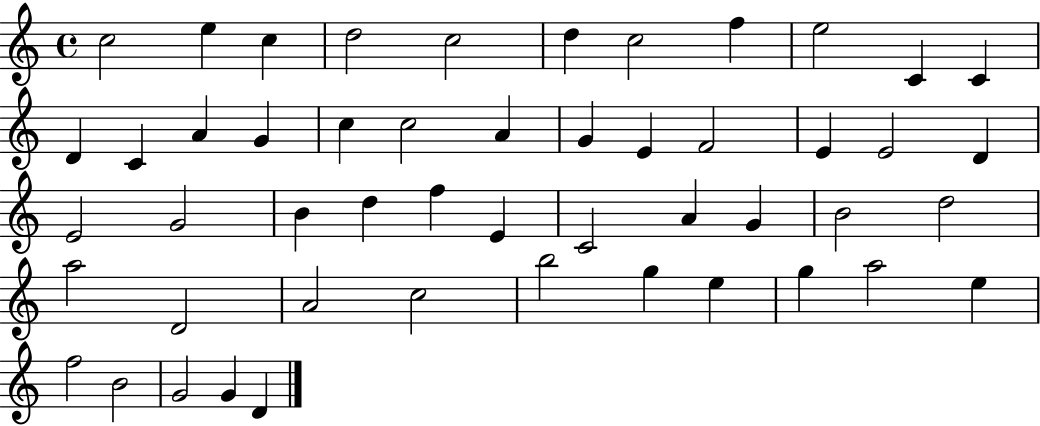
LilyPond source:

{
  \clef treble
  \time 4/4
  \defaultTimeSignature
  \key c \major
  c''2 e''4 c''4 | d''2 c''2 | d''4 c''2 f''4 | e''2 c'4 c'4 | \break d'4 c'4 a'4 g'4 | c''4 c''2 a'4 | g'4 e'4 f'2 | e'4 e'2 d'4 | \break e'2 g'2 | b'4 d''4 f''4 e'4 | c'2 a'4 g'4 | b'2 d''2 | \break a''2 d'2 | a'2 c''2 | b''2 g''4 e''4 | g''4 a''2 e''4 | \break f''2 b'2 | g'2 g'4 d'4 | \bar "|."
}